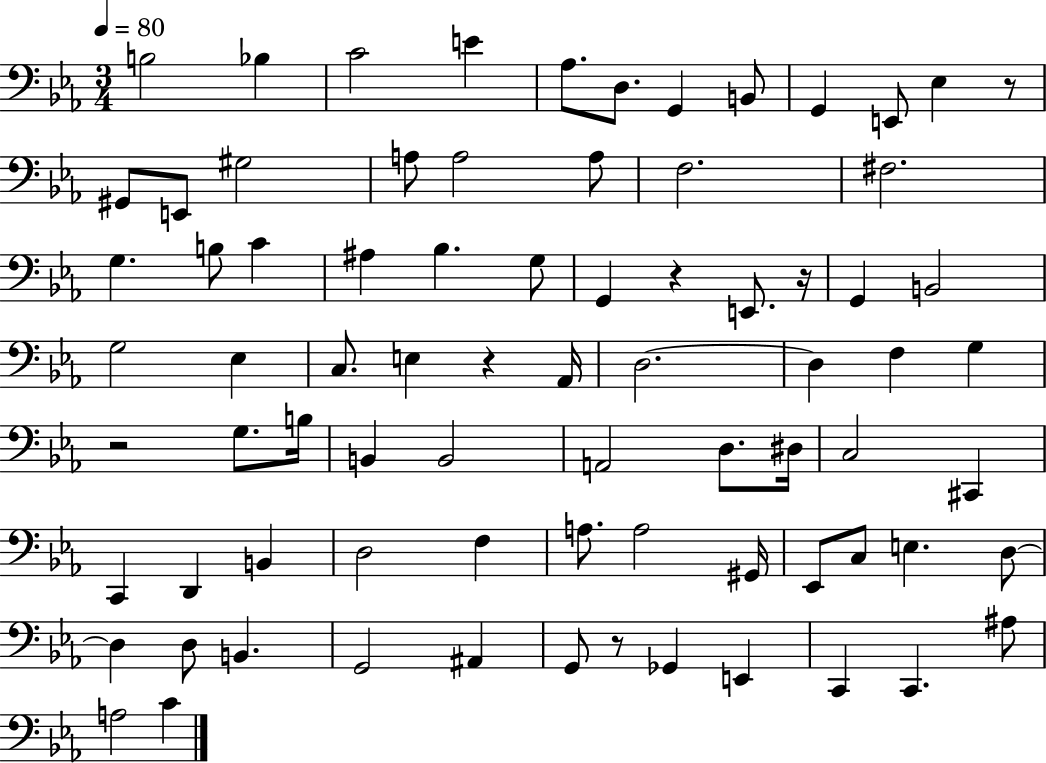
B3/h Bb3/q C4/h E4/q Ab3/e. D3/e. G2/q B2/e G2/q E2/e Eb3/q R/e G#2/e E2/e G#3/h A3/e A3/h A3/e F3/h. F#3/h. G3/q. B3/e C4/q A#3/q Bb3/q. G3/e G2/q R/q E2/e. R/s G2/q B2/h G3/h Eb3/q C3/e. E3/q R/q Ab2/s D3/h. D3/q F3/q G3/q R/h G3/e. B3/s B2/q B2/h A2/h D3/e. D#3/s C3/h C#2/q C2/q D2/q B2/q D3/h F3/q A3/e. A3/h G#2/s Eb2/e C3/e E3/q. D3/e D3/q D3/e B2/q. G2/h A#2/q G2/e R/e Gb2/q E2/q C2/q C2/q. A#3/e A3/h C4/q